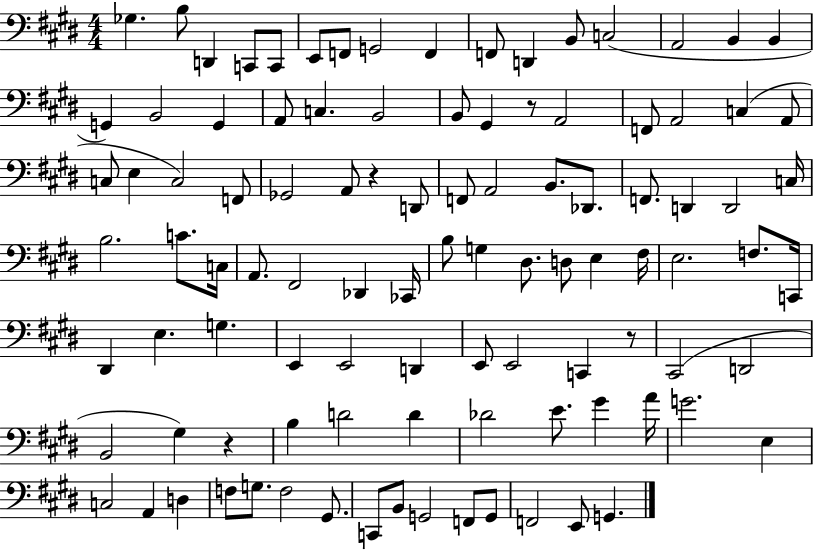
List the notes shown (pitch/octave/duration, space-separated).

Gb3/q. B3/e D2/q C2/e C2/e E2/e F2/e G2/h F2/q F2/e D2/q B2/e C3/h A2/h B2/q B2/q G2/q B2/h G2/q A2/e C3/q. B2/h B2/e G#2/q R/e A2/h F2/e A2/h C3/q A2/e C3/e E3/q C3/h F2/e Gb2/h A2/e R/q D2/e F2/e A2/h B2/e. Db2/e. F2/e. D2/q D2/h C3/s B3/h. C4/e. C3/s A2/e. F#2/h Db2/q Cb2/s B3/e G3/q D#3/e. D3/e E3/q F#3/s E3/h. F3/e. C2/s D#2/q E3/q. G3/q. E2/q E2/h D2/q E2/e E2/h C2/q R/e C#2/h D2/h B2/h G#3/q R/q B3/q D4/h D4/q Db4/h E4/e. G#4/q A4/s G4/h. E3/q C3/h A2/q D3/q F3/e G3/e. F3/h G#2/e. C2/e B2/e G2/h F2/e G2/e F2/h E2/e G2/q.